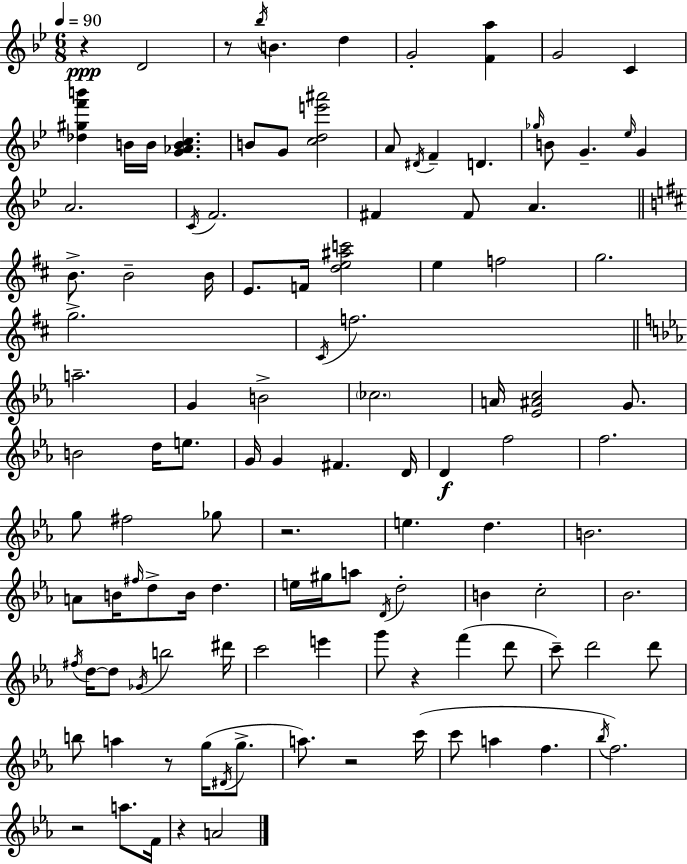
R/q D4/h R/e {Bb5/s} B4/q. D5/q G4/h [F4,A5]/q G4/h C4/q [Db5,G#5,F6,B6]/q B4/s B4/s [G4,Ab4,B4,C5]/q. B4/e G4/e [C5,D5,E6,A#6]/h A4/e {D#4/s} F4/q D4/q. {Gb5/s} B4/e G4/q. {Eb5/s} G4/q A4/h. {C4/s} F4/h. F#4/q F#4/e A4/q. B4/e. B4/h B4/s E4/e. F4/s [D5,E5,A#5,C6]/h E5/q F5/h G5/h. G5/h. {C#4/s} F5/h. A5/h. G4/q B4/h Cb5/h. A4/s [Eb4,A#4,C5]/h G4/e. B4/h D5/s E5/e. G4/s G4/q F#4/q. D4/s D4/q F5/h F5/h. G5/e F#5/h Gb5/e R/h. E5/q. D5/q. B4/h. A4/e B4/s {F#5/s} D5/e B4/s D5/q. E5/s G#5/s A5/e {D4/s} D5/h B4/q C5/h Bb4/h. {F#5/s} D5/s D5/e {Gb4/s} B5/h D#6/s C6/h E6/q G6/e R/q F6/q D6/e C6/e D6/h D6/e B5/e A5/q R/e G5/s {D#4/s} G5/e. A5/e. R/h C6/s C6/e A5/q F5/q. {Bb5/s} F5/h. R/h A5/e. F4/s R/q A4/h